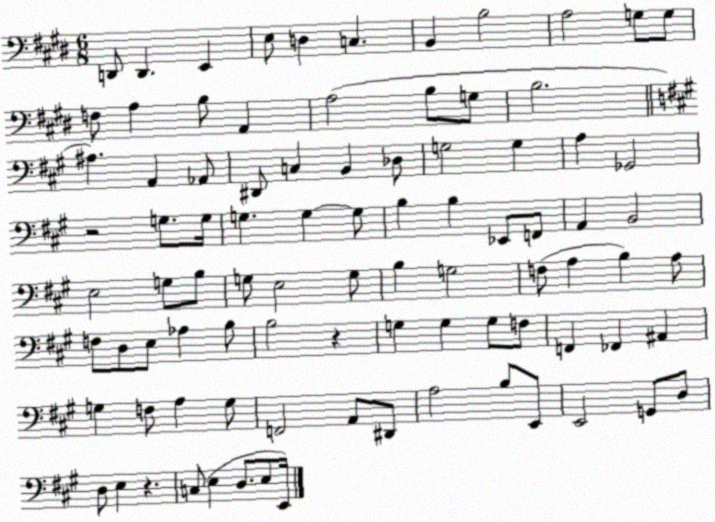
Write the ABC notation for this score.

X:1
T:
M:6/8
L:1/8
K:E clef=bass
=D,, =D,,3 E,,2 | E, =D,2 =C,3 | B,,2 B,4 | A,4 =G, =G, |
=F, A,2 B, A,,2 | (A,4 B, =G, | B,6 ||
K:A clef=bass
^A,3) =A,,2 _A,, | ^D,, =C,2 B,,2 _D, | =G,4 =G,2 | A,2 _G,,4 |
z4 =G,3/2 =G,/2 | =G,3 =G,2- =G, | B,2 B,2 _E,, =F,, | A,,2 B,,4 |
E,4 =G, B, | =G, E,4 =G, | B,2 =G,4 | (=F, A,2 B,2) A, |
=F, D, E, _A,2 B, | B,4 z2 | =G,2 =G,2 =G, =F, | =F,,2 _F,,2 ^A,,2 |
=G,2 =F, A,2 =G, | =F,,4 A,, ^D,, | A,4 B, E,, | E,,4 =G,, D, |
D, E,2 z3 | (=C, E,2 D,3/2 E, E,,/2) |]